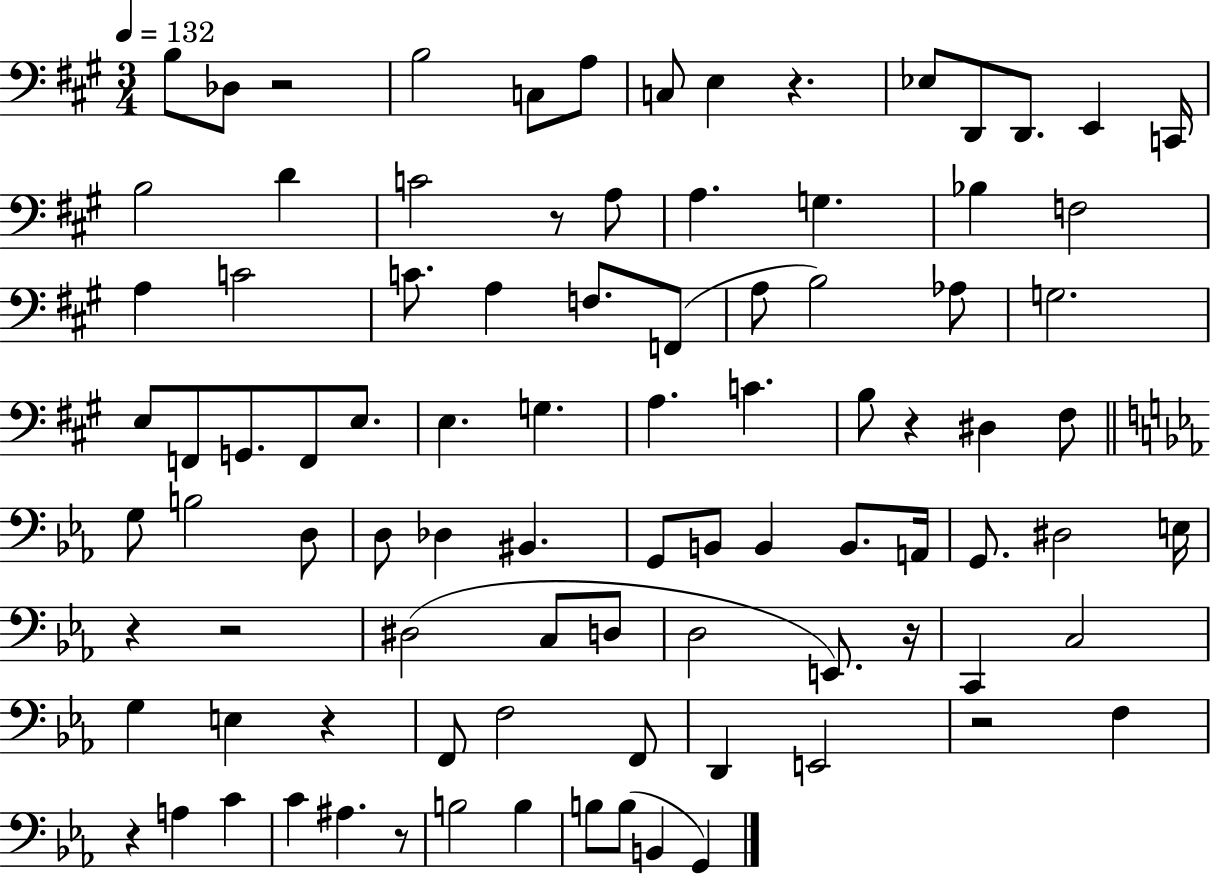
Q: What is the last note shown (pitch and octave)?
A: G2